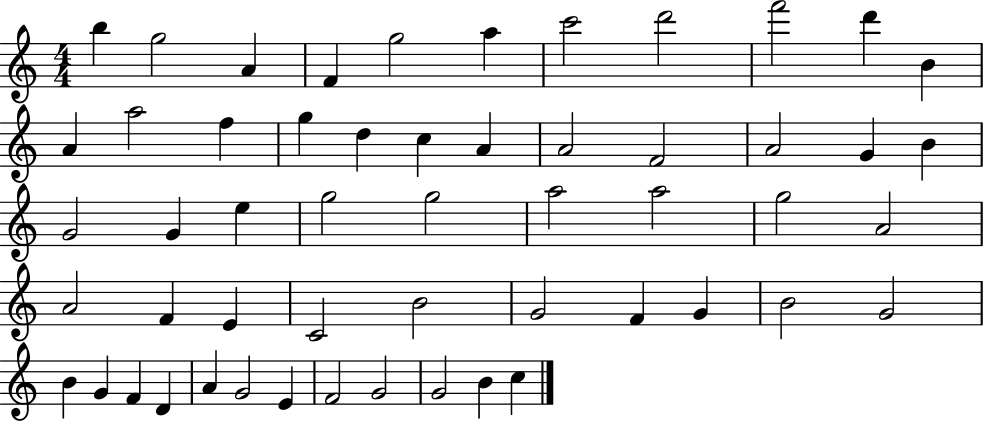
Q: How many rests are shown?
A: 0